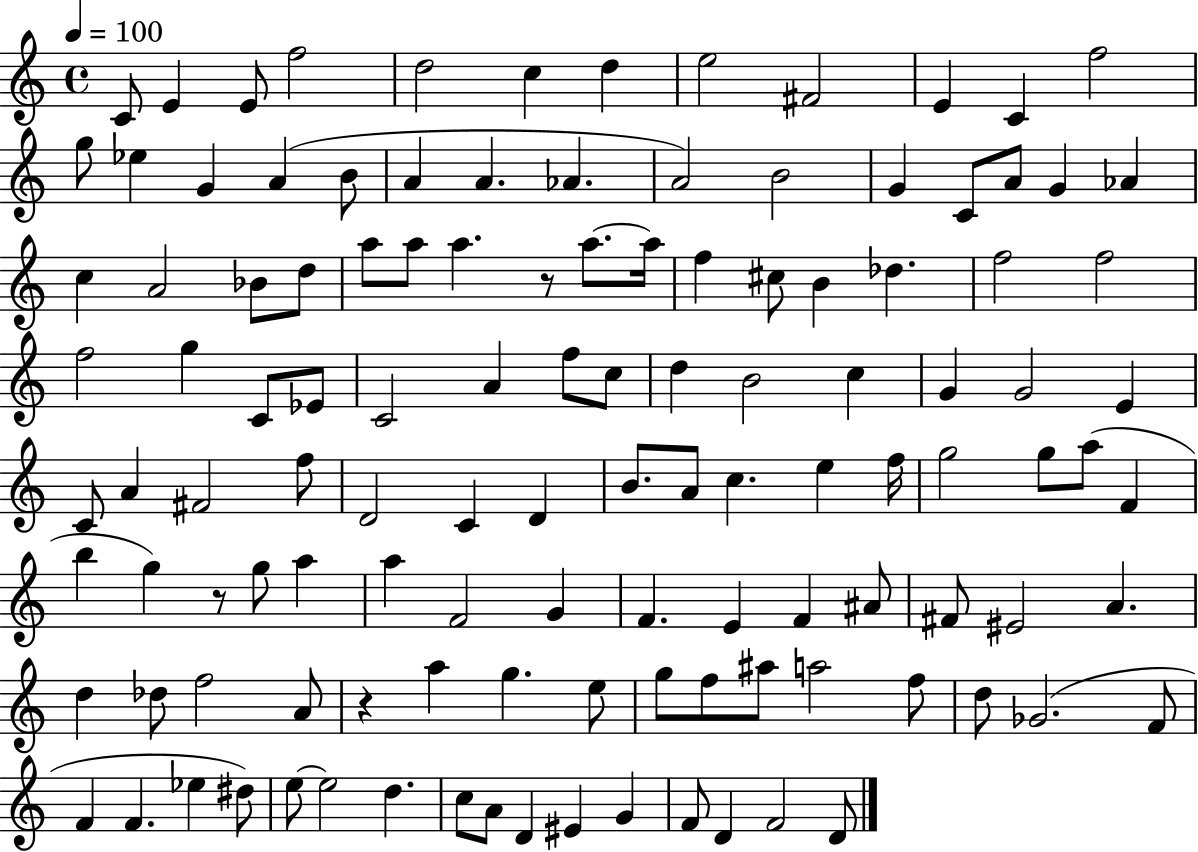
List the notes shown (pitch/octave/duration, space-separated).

C4/e E4/q E4/e F5/h D5/h C5/q D5/q E5/h F#4/h E4/q C4/q F5/h G5/e Eb5/q G4/q A4/q B4/e A4/q A4/q. Ab4/q. A4/h B4/h G4/q C4/e A4/e G4/q Ab4/q C5/q A4/h Bb4/e D5/e A5/e A5/e A5/q. R/e A5/e. A5/s F5/q C#5/e B4/q Db5/q. F5/h F5/h F5/h G5/q C4/e Eb4/e C4/h A4/q F5/e C5/e D5/q B4/h C5/q G4/q G4/h E4/q C4/e A4/q F#4/h F5/e D4/h C4/q D4/q B4/e. A4/e C5/q. E5/q F5/s G5/h G5/e A5/e F4/q B5/q G5/q R/e G5/e A5/q A5/q F4/h G4/q F4/q. E4/q F4/q A#4/e F#4/e E#4/h A4/q. D5/q Db5/e F5/h A4/e R/q A5/q G5/q. E5/e G5/e F5/e A#5/e A5/h F5/e D5/e Gb4/h. F4/e F4/q F4/q. Eb5/q D#5/e E5/e E5/h D5/q. C5/e A4/e D4/q E#4/q G4/q F4/e D4/q F4/h D4/e